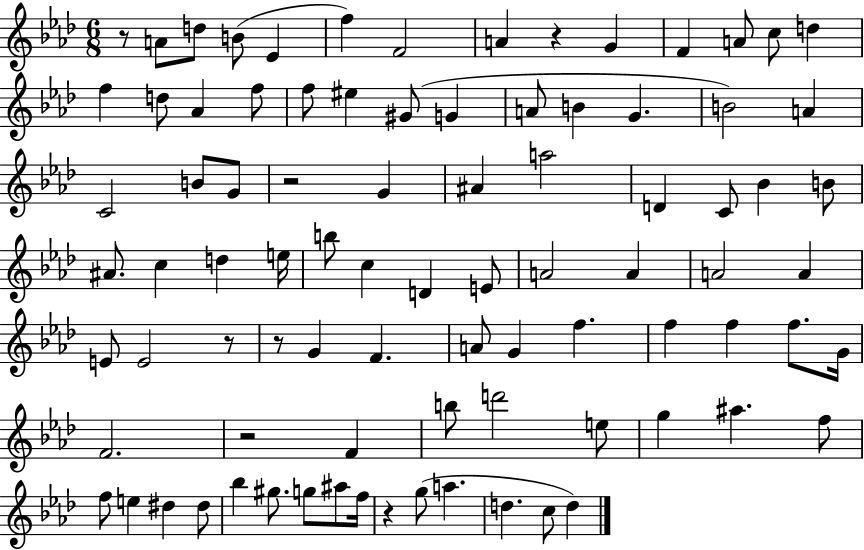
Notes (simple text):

R/e A4/e D5/e B4/e Eb4/q F5/q F4/h A4/q R/q G4/q F4/q A4/e C5/e D5/q F5/q D5/e Ab4/q F5/e F5/e E#5/q G#4/e G4/q A4/e B4/q G4/q. B4/h A4/q C4/h B4/e G4/e R/h G4/q A#4/q A5/h D4/q C4/e Bb4/q B4/e A#4/e. C5/q D5/q E5/s B5/e C5/q D4/q E4/e A4/h A4/q A4/h A4/q E4/e E4/h R/e R/e G4/q F4/q. A4/e G4/q F5/q. F5/q F5/q F5/e. G4/s F4/h. R/h F4/q B5/e D6/h E5/e G5/q A#5/q. F5/e F5/e E5/q D#5/q D#5/e Bb5/q G#5/e. G5/e A#5/e F5/s R/q G5/e A5/q. D5/q. C5/e D5/q